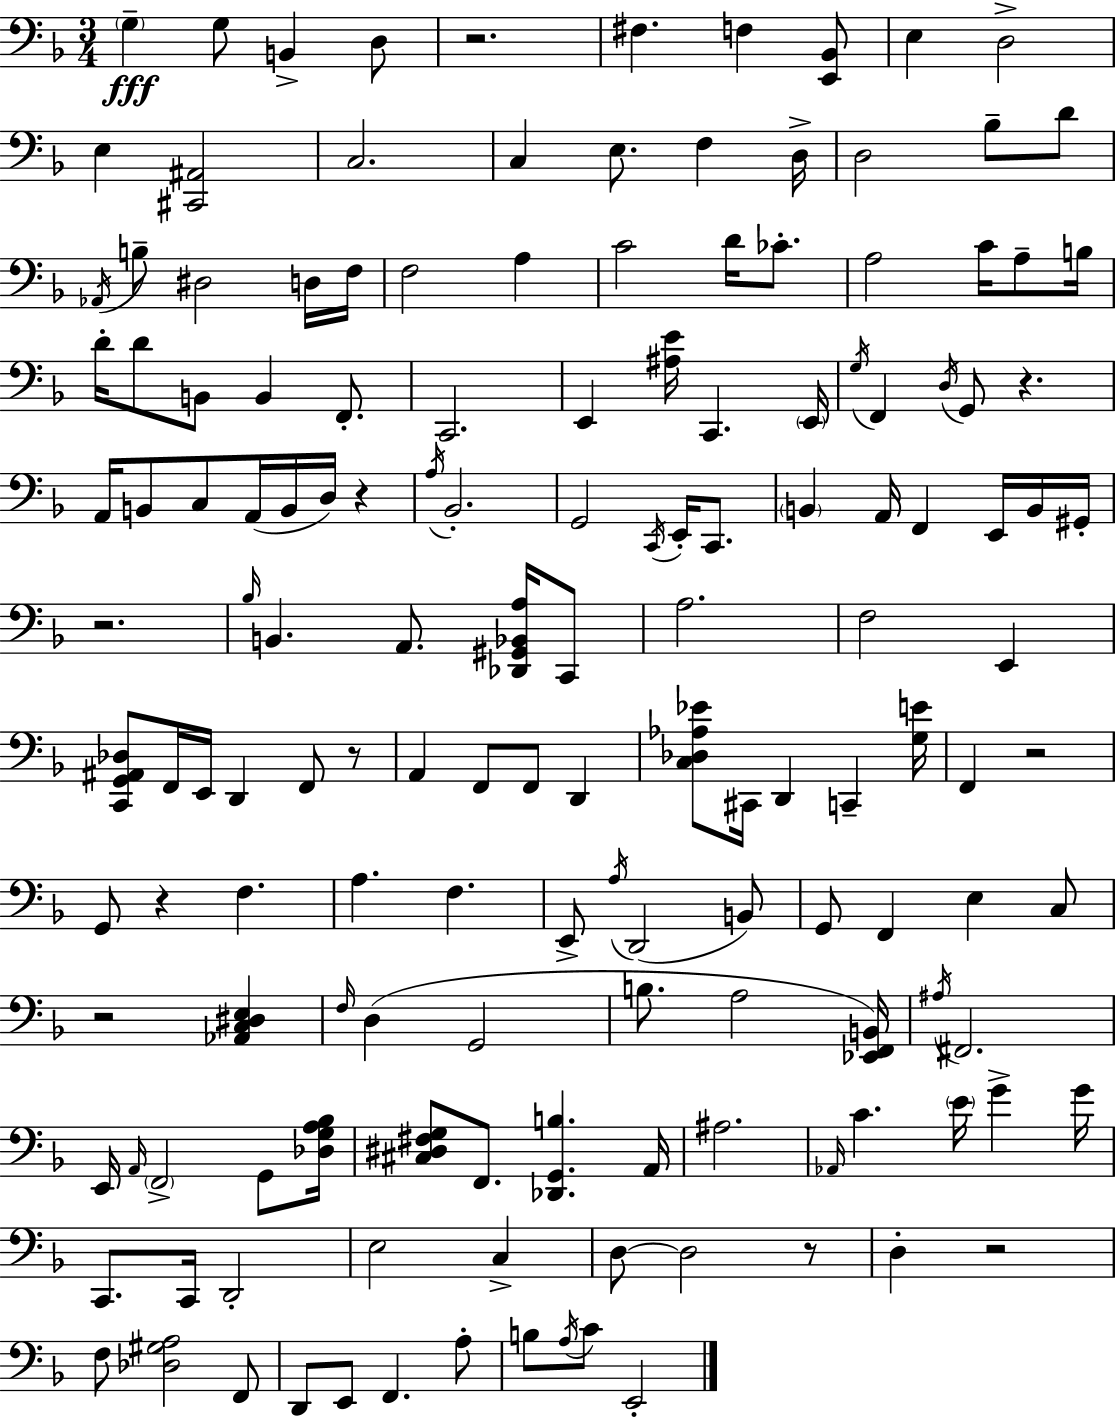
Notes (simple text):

G3/q G3/e B2/q D3/e R/h. F#3/q. F3/q [E2,Bb2]/e E3/q D3/h E3/q [C#2,A#2]/h C3/h. C3/q E3/e. F3/q D3/s D3/h Bb3/e D4/e {Ab2/s} B3/e D#3/h D3/s F3/s F3/h A3/q C4/h D4/s Cb4/e. A3/h C4/s A3/e B3/s D4/s D4/e B2/e B2/q F2/e. C2/h. E2/q [A#3,E4]/s C2/q. E2/s {G3/s} F2/q {D3/s} G2/e R/q. A2/s B2/e C3/e A2/s B2/s D3/s R/q {A3/s} Bb2/h. G2/h {C2/s} E2/s C2/e. B2/q A2/s F2/q E2/s B2/s G#2/s R/h. {Bb3/s} B2/q. A2/e. [Db2,G#2,Bb2,A3]/s C2/e A3/h. F3/h E2/q [C2,G2,A#2,Db3]/e F2/s E2/s D2/q F2/e R/e A2/q F2/e F2/e D2/q [C3,Db3,Ab3,Eb4]/e C#2/s D2/q C2/q [G3,E4]/s F2/q R/h G2/e R/q F3/q. A3/q. F3/q. E2/e {A3/s} D2/h B2/e G2/e F2/q E3/q C3/e R/h [Ab2,C3,D#3,E3]/q {F3/s} D3/q G2/h B3/e. A3/h [Eb2,F2,B2]/s {A#3/s} F#2/h. E2/s {A2/s} F2/h G2/e [Db3,G3,A3,Bb3]/s [C#3,D#3,F#3,G3]/e F2/e. [Db2,G2,B3]/q. A2/s A#3/h. {Ab2/s} C4/q. E4/s G4/q G4/s C2/e. C2/s D2/h E3/h C3/q D3/e D3/h R/e D3/q R/h F3/e [Db3,G#3,A3]/h F2/e D2/e E2/e F2/q. A3/e B3/e {A3/s} C4/e E2/h